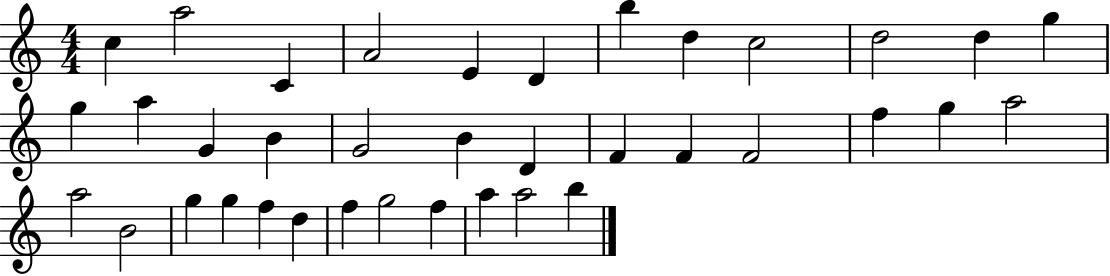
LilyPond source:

{
  \clef treble
  \numericTimeSignature
  \time 4/4
  \key c \major
  c''4 a''2 c'4 | a'2 e'4 d'4 | b''4 d''4 c''2 | d''2 d''4 g''4 | \break g''4 a''4 g'4 b'4 | g'2 b'4 d'4 | f'4 f'4 f'2 | f''4 g''4 a''2 | \break a''2 b'2 | g''4 g''4 f''4 d''4 | f''4 g''2 f''4 | a''4 a''2 b''4 | \break \bar "|."
}